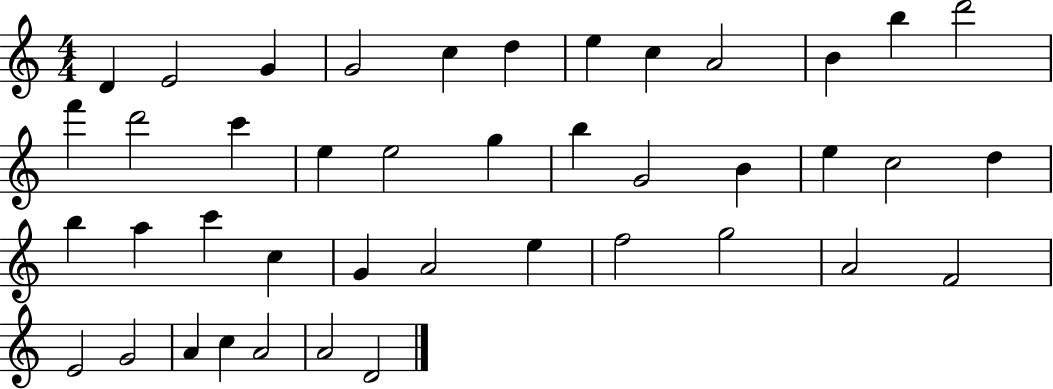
X:1
T:
M:4/4
L:1/8
K:C
D2 E4 G2 | G4 c2 d2 | e2 c2 A4 | B2 b2 d'4 |
f'2 d'4 c'2 | e2 e4 g2 | b2 G4 B2 | e2 c4 d2 |
b2 a2 c'2 c2 | G2 A4 e2 | f4 g4 | A4 F4 |
E4 G4 | A2 c2 A4 | A4 D4 |]